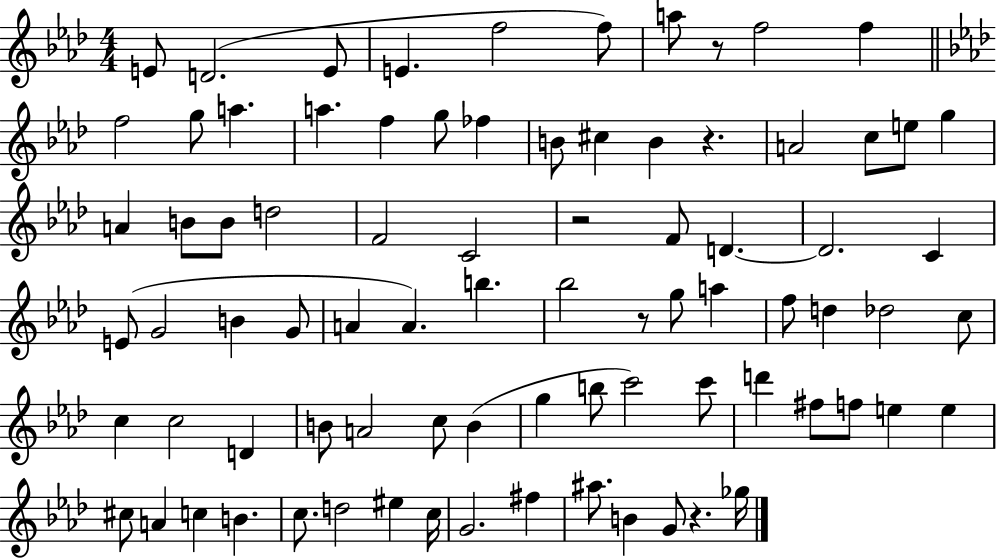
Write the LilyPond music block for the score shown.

{
  \clef treble
  \numericTimeSignature
  \time 4/4
  \key aes \major
  e'8 d'2.( e'8 | e'4. f''2 f''8) | a''8 r8 f''2 f''4 | \bar "||" \break \key aes \major f''2 g''8 a''4. | a''4. f''4 g''8 fes''4 | b'8 cis''4 b'4 r4. | a'2 c''8 e''8 g''4 | \break a'4 b'8 b'8 d''2 | f'2 c'2 | r2 f'8 d'4.~ | d'2. c'4 | \break e'8( g'2 b'4 g'8 | a'4 a'4.) b''4. | bes''2 r8 g''8 a''4 | f''8 d''4 des''2 c''8 | \break c''4 c''2 d'4 | b'8 a'2 c''8 b'4( | g''4 b''8 c'''2) c'''8 | d'''4 fis''8 f''8 e''4 e''4 | \break cis''8 a'4 c''4 b'4. | c''8. d''2 eis''4 c''16 | g'2. fis''4 | ais''8. b'4 g'8 r4. ges''16 | \break \bar "|."
}